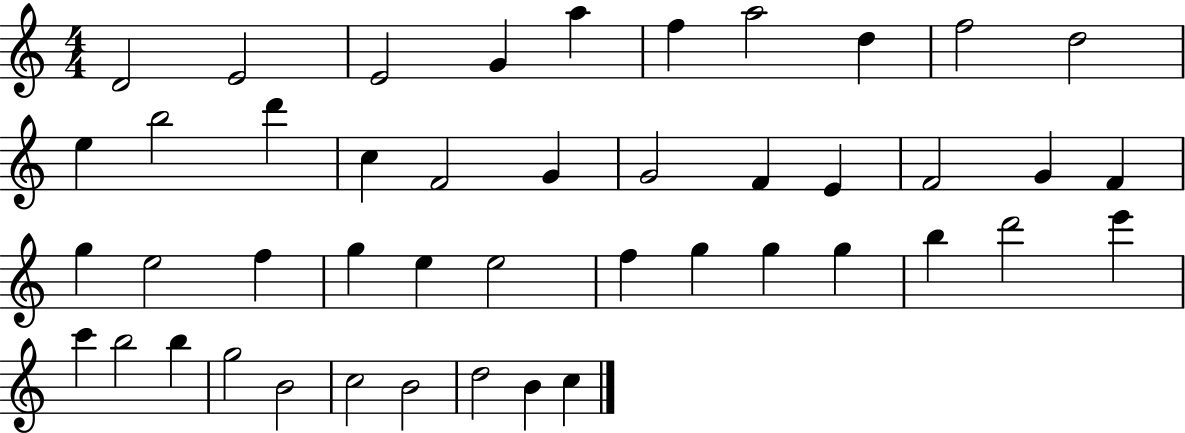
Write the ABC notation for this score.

X:1
T:
M:4/4
L:1/8
K:C
D4 E4 | E4 G2 a2 | f2 a4 d2 | f4 d4 |
e2 b4 d'2 | c2 F4 G2 | G4 F2 E2 | F4 G2 F2 |
g2 e4 f2 | g2 e2 e4 | f2 g2 g2 g2 | b2 d'4 e'2 |
c'2 b4 b2 | g4 B4 | c4 B4 | d4 B2 c2 |]